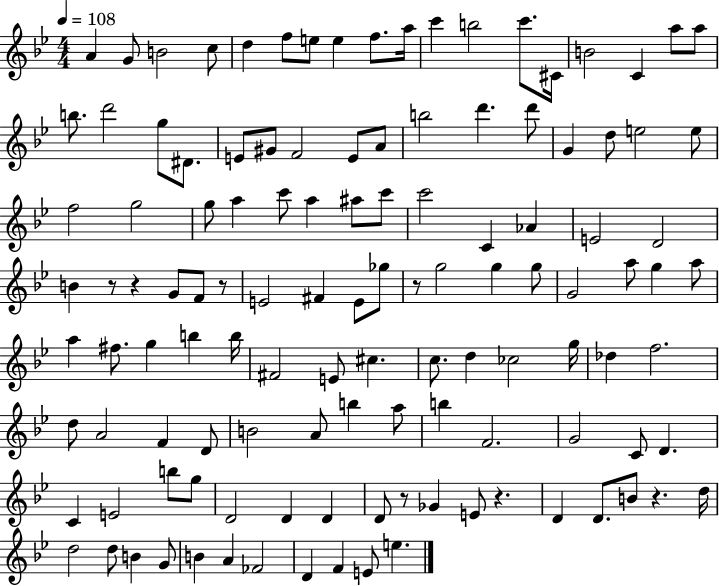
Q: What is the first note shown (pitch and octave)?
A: A4